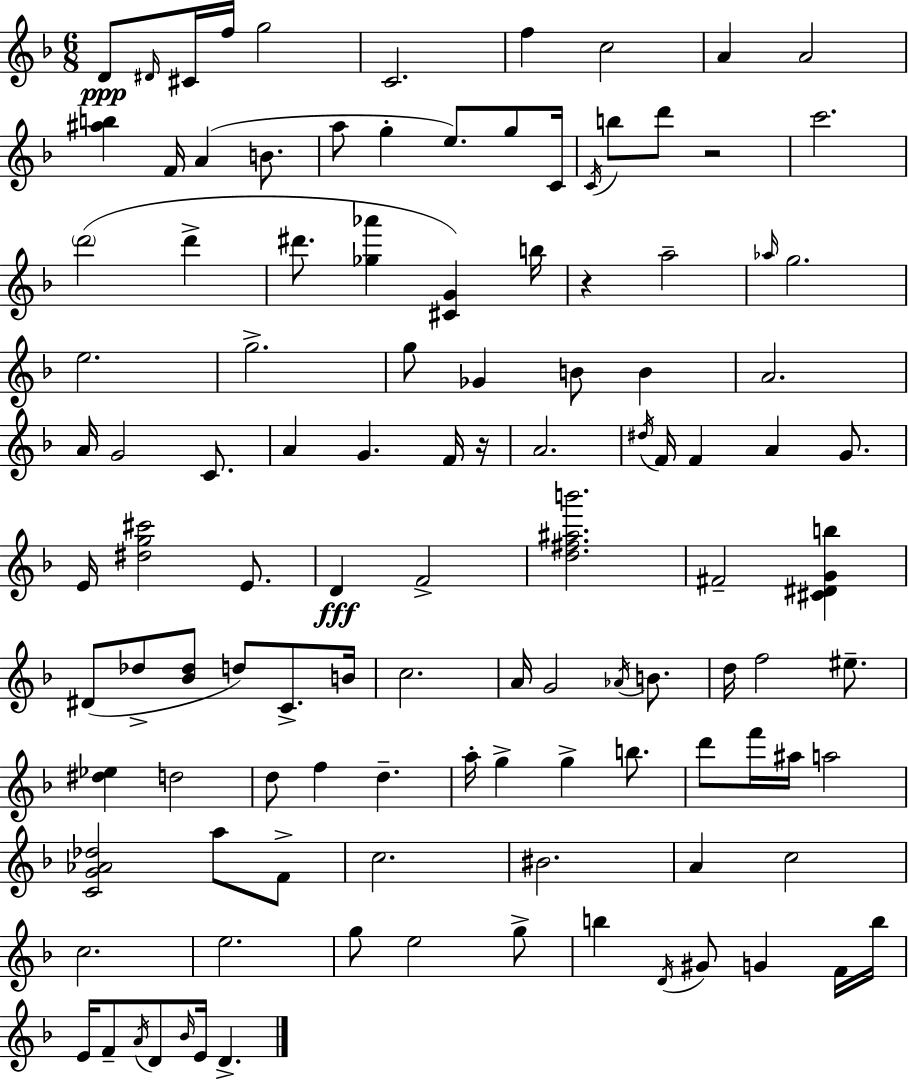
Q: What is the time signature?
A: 6/8